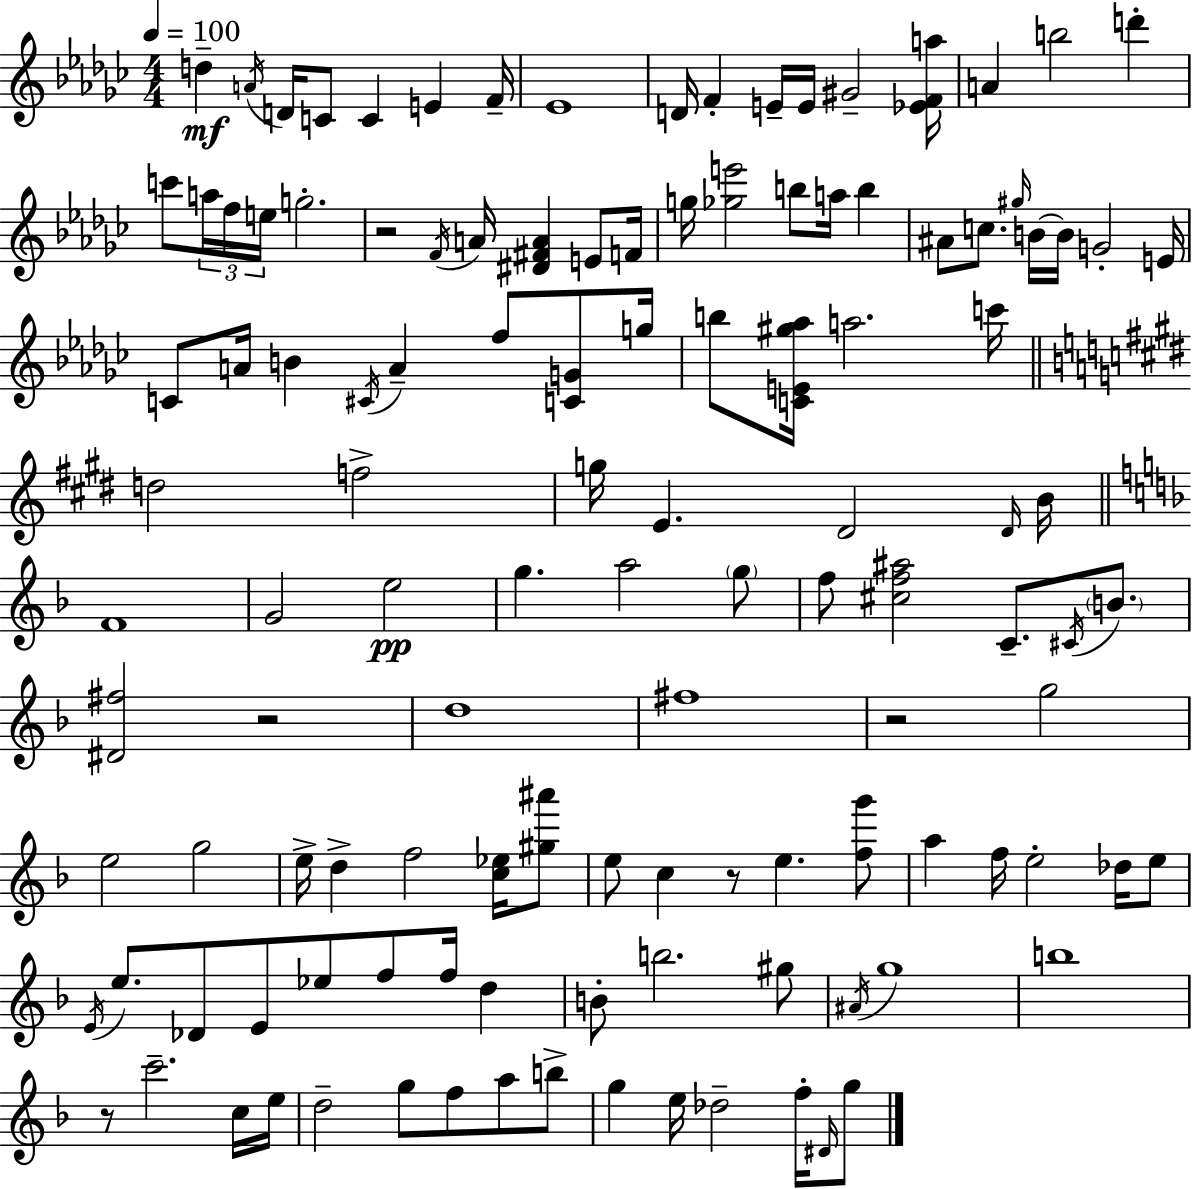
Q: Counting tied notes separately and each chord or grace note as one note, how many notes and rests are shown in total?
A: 122